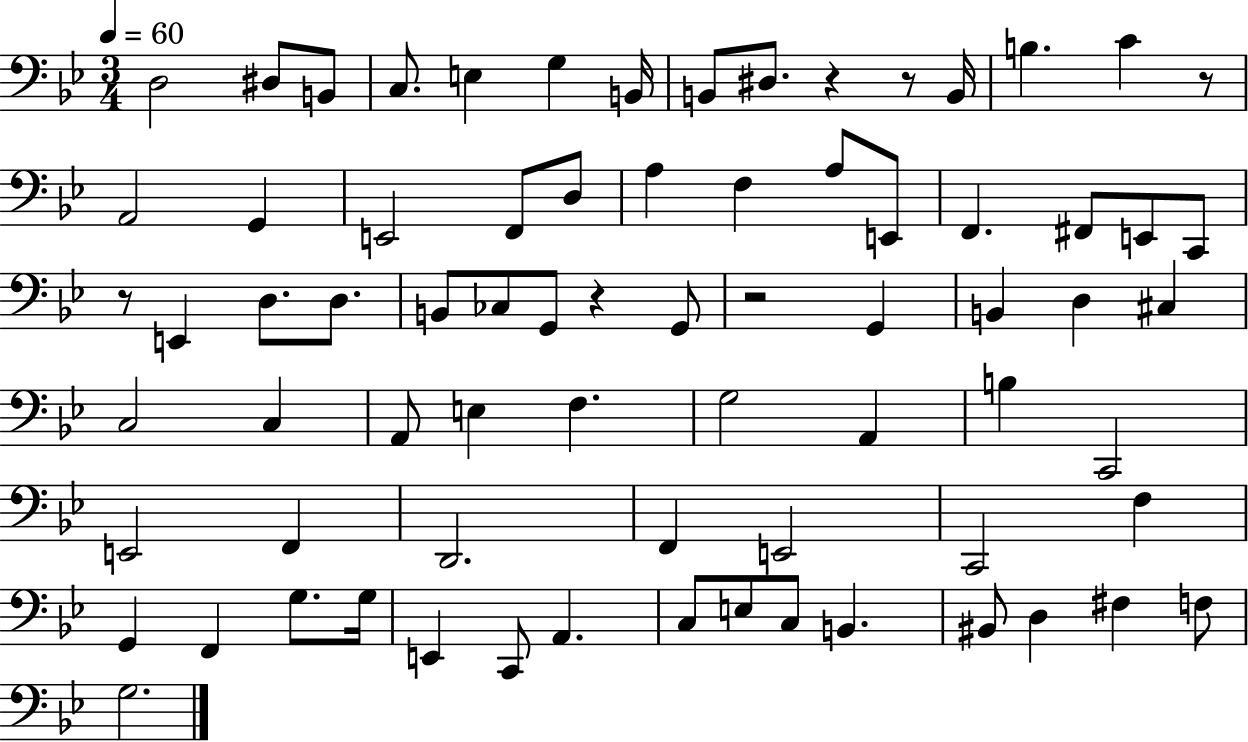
D3/h D#3/e B2/e C3/e. E3/q G3/q B2/s B2/e D#3/e. R/q R/e B2/s B3/q. C4/q R/e A2/h G2/q E2/h F2/e D3/e A3/q F3/q A3/e E2/e F2/q. F#2/e E2/e C2/e R/e E2/q D3/e. D3/e. B2/e Cb3/e G2/e R/q G2/e R/h G2/q B2/q D3/q C#3/q C3/h C3/q A2/e E3/q F3/q. G3/h A2/q B3/q C2/h E2/h F2/q D2/h. F2/q E2/h C2/h F3/q G2/q F2/q G3/e. G3/s E2/q C2/e A2/q. C3/e E3/e C3/e B2/q. B#2/e D3/q F#3/q F3/e G3/h.